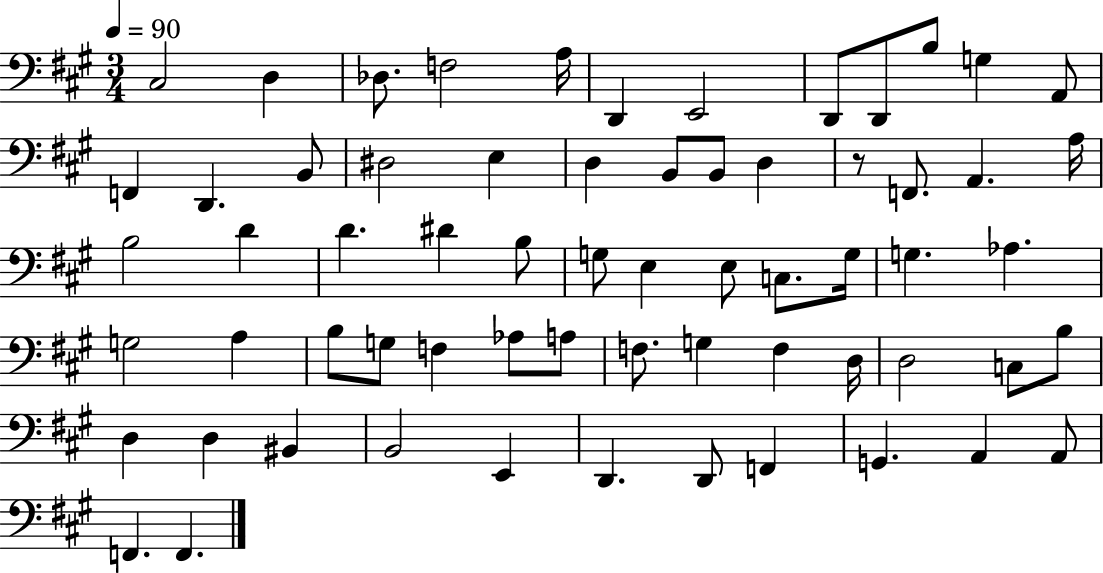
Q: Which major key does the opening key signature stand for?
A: A major